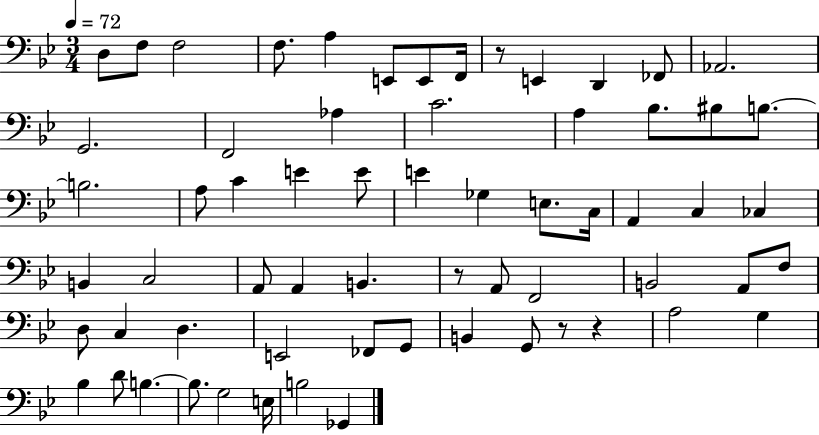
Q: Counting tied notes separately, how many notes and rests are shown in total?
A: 64